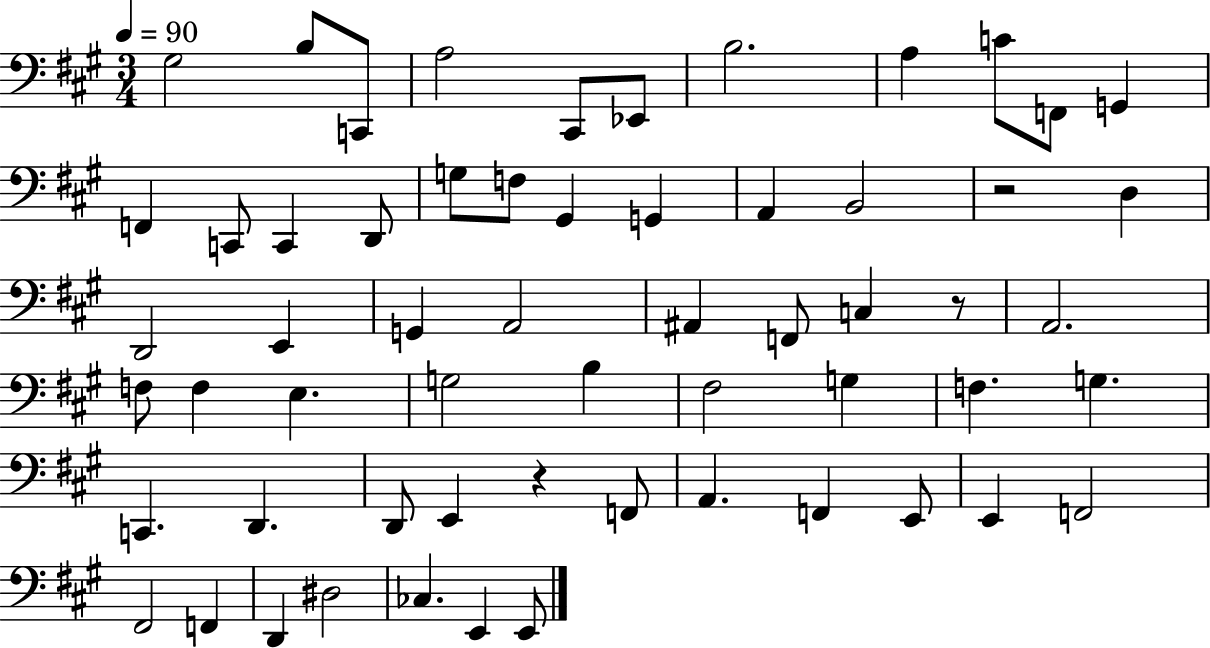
{
  \clef bass
  \numericTimeSignature
  \time 3/4
  \key a \major
  \tempo 4 = 90
  gis2 b8 c,8 | a2 cis,8 ees,8 | b2. | a4 c'8 f,8 g,4 | \break f,4 c,8 c,4 d,8 | g8 f8 gis,4 g,4 | a,4 b,2 | r2 d4 | \break d,2 e,4 | g,4 a,2 | ais,4 f,8 c4 r8 | a,2. | \break f8 f4 e4. | g2 b4 | fis2 g4 | f4. g4. | \break c,4. d,4. | d,8 e,4 r4 f,8 | a,4. f,4 e,8 | e,4 f,2 | \break fis,2 f,4 | d,4 dis2 | ces4. e,4 e,8 | \bar "|."
}